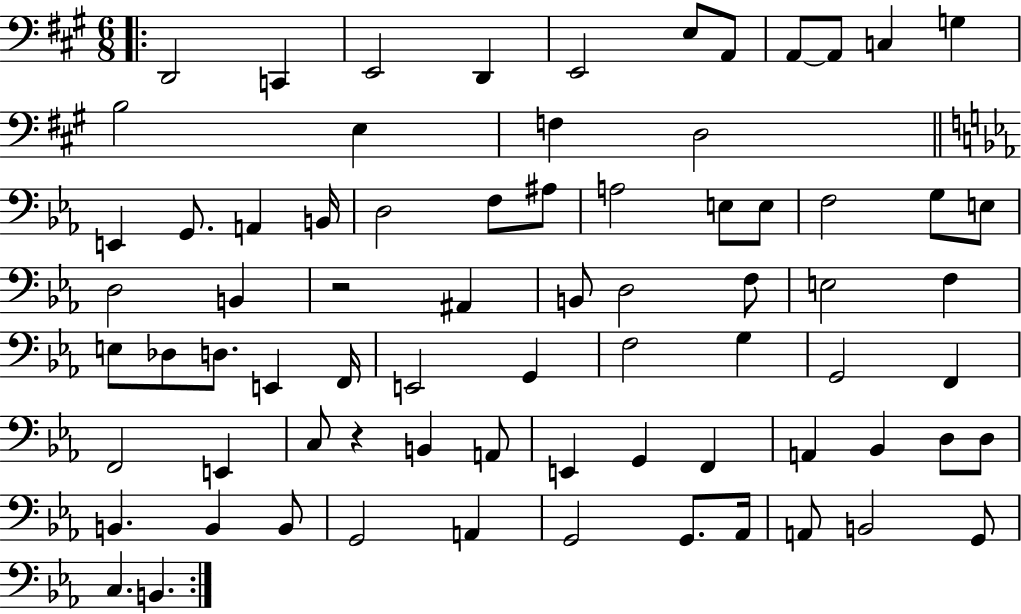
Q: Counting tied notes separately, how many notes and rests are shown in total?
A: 74